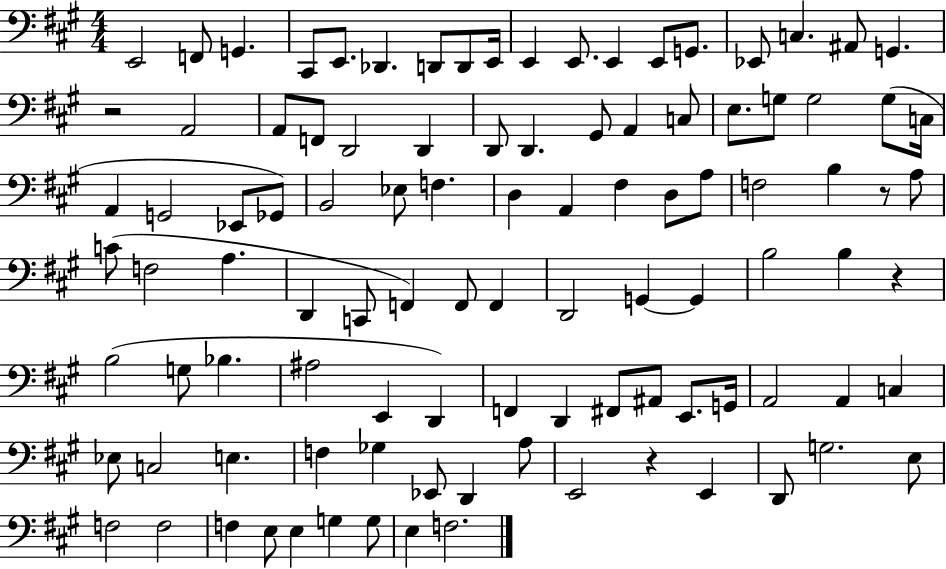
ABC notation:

X:1
T:
M:4/4
L:1/8
K:A clef=bass
E,,4 =F,, =G,,3 | C,, E,,3/2 _D,,3 =D,, =D,, E,,/2 | E,,2 E,,3/2 E,,2 E,, =G,,3/2 | _E,, =C,3 ^A,, =G,,3 |
z4 A,,4 | A,, =F,, D,,4 D,,2 | D,, D,,3 G,, A,,2 =C, | E,3/2 =G, =G,4 (=G, =C,/2 |
A,,2 =G,,4 _E,, _G,,) | B,,4 _E, =F,3 | D,2 A,,2 F,2 D, A, | =F,4 B,2 z A, |
(=C =F,4 A,3 | D,,2 =C,, =F,,2) =F,, =F,,2 | D,,4 =G,,2- =G,,2 | B,4 B,2 z2 |
(B,4 =G, _B,3 | ^A,4 E,,2 D,,2) | =F,,2 D,,2 ^F,, ^A,, E,,3/2 =G,,/2 | A,,4 A,,2 =C,2 |
_E, =C,4 =E,3 | =F,2 _G,2 _E,, D,,2 A, | E,,4 z2 E,,2 | D,, =G,6 E, |
=F,4 =F,4 | =F,2 E, E,2 =G,2 =G, | E,2 =F,6 |]